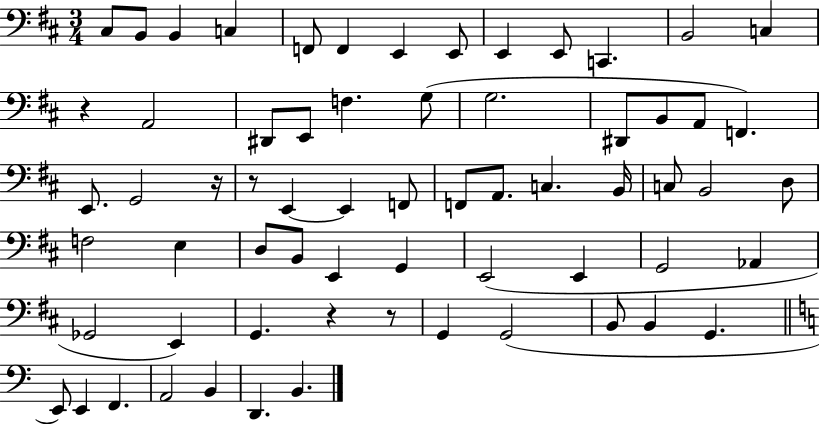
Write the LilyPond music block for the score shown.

{
  \clef bass
  \numericTimeSignature
  \time 3/4
  \key d \major
  cis8 b,8 b,4 c4 | f,8 f,4 e,4 e,8 | e,4 e,8 c,4. | b,2 c4 | \break r4 a,2 | dis,8 e,8 f4. g8( | g2. | dis,8 b,8 a,8 f,4.) | \break e,8. g,2 r16 | r8 e,4~ e,4 f,8 | f,8 a,8. c4. b,16 | c8 b,2 d8 | \break f2 e4 | d8 b,8 e,4 g,4 | e,2( e,4 | g,2 aes,4 | \break ges,2 e,4) | g,4. r4 r8 | g,4 g,2( | b,8 b,4 g,4. | \break \bar "||" \break \key c \major e,8) e,4 f,4. | a,2 b,4 | d,4. b,4. | \bar "|."
}